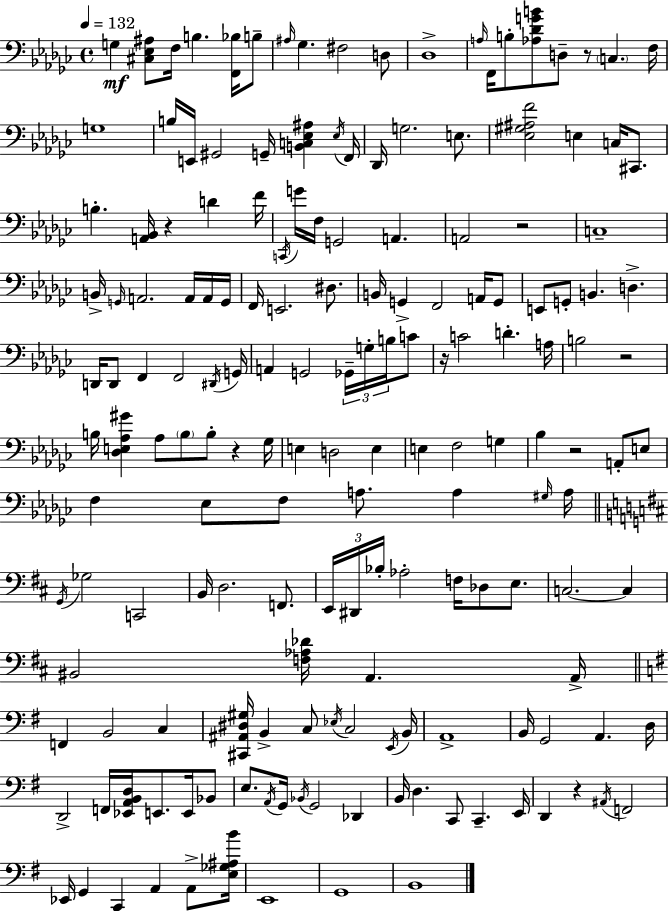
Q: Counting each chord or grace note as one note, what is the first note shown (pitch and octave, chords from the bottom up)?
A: G3